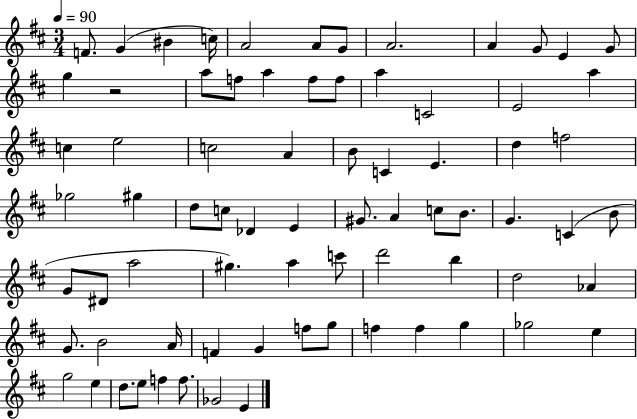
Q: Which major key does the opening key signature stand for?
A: D major